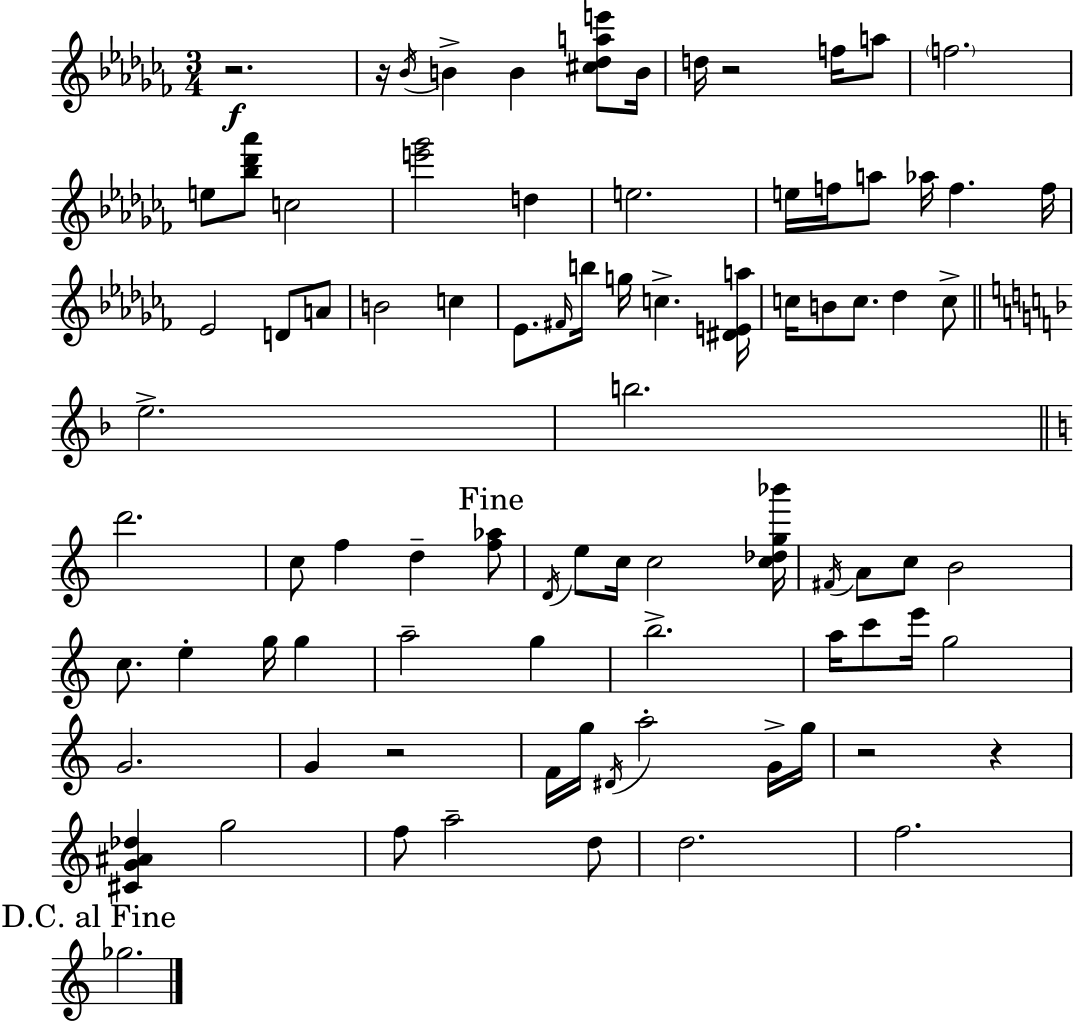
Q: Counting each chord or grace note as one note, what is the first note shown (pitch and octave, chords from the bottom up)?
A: Bb4